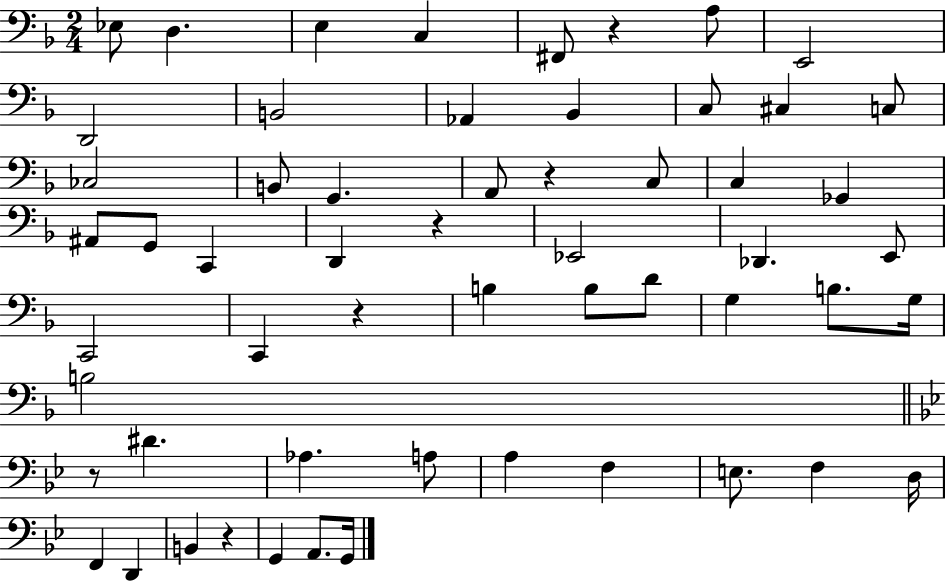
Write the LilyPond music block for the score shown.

{
  \clef bass
  \numericTimeSignature
  \time 2/4
  \key f \major
  ees8 d4. | e4 c4 | fis,8 r4 a8 | e,2 | \break d,2 | b,2 | aes,4 bes,4 | c8 cis4 c8 | \break ces2 | b,8 g,4. | a,8 r4 c8 | c4 ges,4 | \break ais,8 g,8 c,4 | d,4 r4 | ees,2 | des,4. e,8 | \break c,2 | c,4 r4 | b4 b8 d'8 | g4 b8. g16 | \break b2 | \bar "||" \break \key bes \major r8 dis'4. | aes4. a8 | a4 f4 | e8. f4 d16 | \break f,4 d,4 | b,4 r4 | g,4 a,8. g,16 | \bar "|."
}